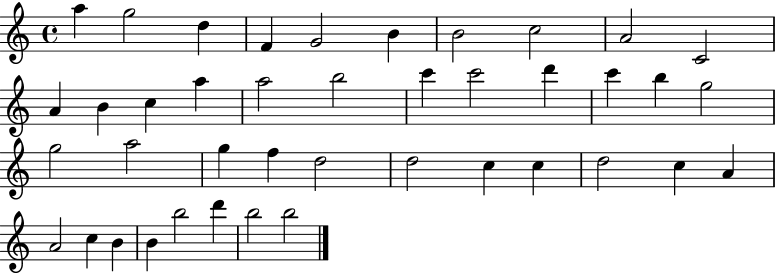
X:1
T:
M:C
L:1/8
K:C
a2 g4 d2 | F2 G4 B2 | B4 c4 | A4 C4 |
A2 B2 c2 a2 | a4 b4 | c'2 c'4 d'2 | c'2 b2 g4 |
g4 a4 | g2 f2 d4 | d4 c2 c2 | d4 c2 A2 |
A4 c2 B2 | B2 b4 d'2 | b4 b4 |]